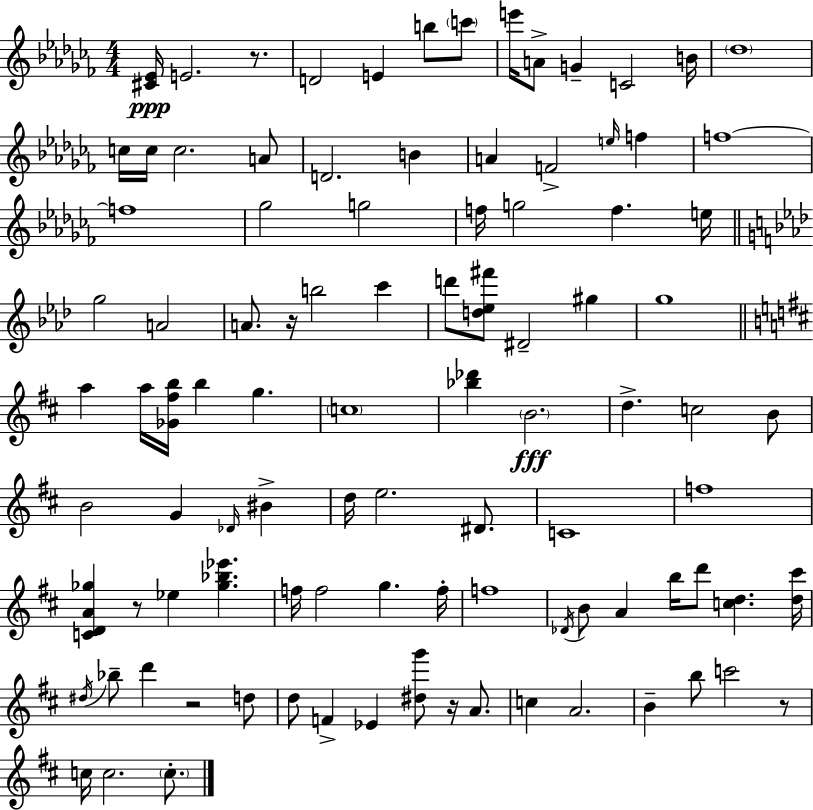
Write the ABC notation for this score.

X:1
T:
M:4/4
L:1/8
K:Abm
!ppp![^CE]/2 =E6 z3/2 | =D4 =E2 =b =c' | =e'/2 !accent!=A !tenuto!=G2 =C4 =B/2 | d8 |
=c/2 =c/2 =c6 =A | =D6 =B2 | =A2 !accent!=F4 {=e/2} =f2 | =f8- |
=f8 | g4 =g4 | =f/2 =g4 =f3 =e/2 ||
K:Ab
g4 =A4 | =A3/2 z/2 =b4 c'2 | =d' [=de^f'] !tenuto!^D4 ^g2 | g8 ||
K:D
a2 a/2 [_Gfb]/2 b2 =g3 | =c8 | [_b_d']2 !fff!=B6 | !accent!d3 =c4 B |
B4 G2 {_D/2} !accent!^B2 | d/2 e6 ^D3/2 | =C8 | =f8 |
[=CDA_g]2 z _e2 [_g_b_e']3 | =f/2 =f4 g3 .=f/2 | =f8 | {/_D/2} B A2 b/2 =d' [=c=d]3 [=d^c']/2 |
{/^d/2} !tenuto!_b =d'2 z4 =d | d !accent!=F2 _E2 [^dg'] z/2 A3/2 | =c2 A6 | !tenuto!B2 b =c'4 z |
=c/2 =c6 .=c3/2 |]